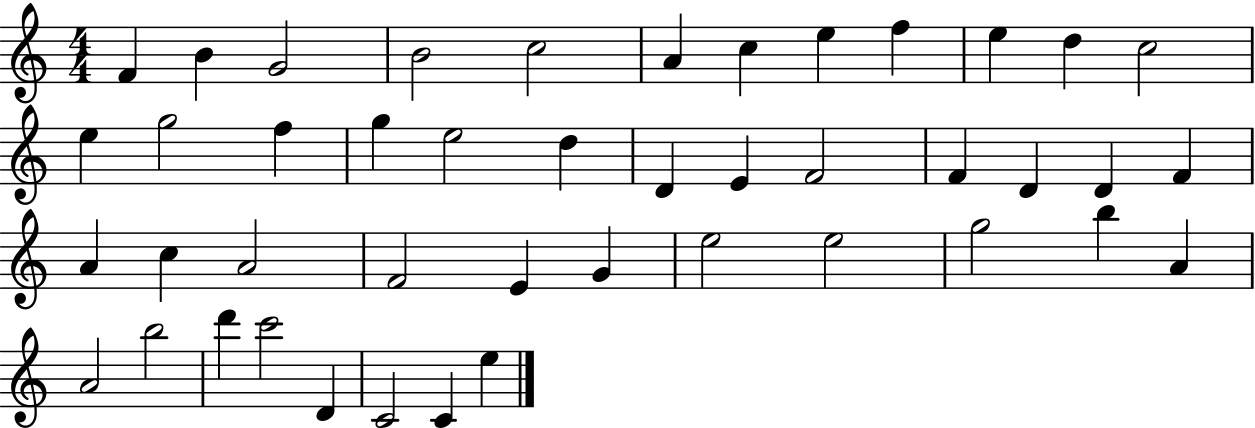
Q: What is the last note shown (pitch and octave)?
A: E5